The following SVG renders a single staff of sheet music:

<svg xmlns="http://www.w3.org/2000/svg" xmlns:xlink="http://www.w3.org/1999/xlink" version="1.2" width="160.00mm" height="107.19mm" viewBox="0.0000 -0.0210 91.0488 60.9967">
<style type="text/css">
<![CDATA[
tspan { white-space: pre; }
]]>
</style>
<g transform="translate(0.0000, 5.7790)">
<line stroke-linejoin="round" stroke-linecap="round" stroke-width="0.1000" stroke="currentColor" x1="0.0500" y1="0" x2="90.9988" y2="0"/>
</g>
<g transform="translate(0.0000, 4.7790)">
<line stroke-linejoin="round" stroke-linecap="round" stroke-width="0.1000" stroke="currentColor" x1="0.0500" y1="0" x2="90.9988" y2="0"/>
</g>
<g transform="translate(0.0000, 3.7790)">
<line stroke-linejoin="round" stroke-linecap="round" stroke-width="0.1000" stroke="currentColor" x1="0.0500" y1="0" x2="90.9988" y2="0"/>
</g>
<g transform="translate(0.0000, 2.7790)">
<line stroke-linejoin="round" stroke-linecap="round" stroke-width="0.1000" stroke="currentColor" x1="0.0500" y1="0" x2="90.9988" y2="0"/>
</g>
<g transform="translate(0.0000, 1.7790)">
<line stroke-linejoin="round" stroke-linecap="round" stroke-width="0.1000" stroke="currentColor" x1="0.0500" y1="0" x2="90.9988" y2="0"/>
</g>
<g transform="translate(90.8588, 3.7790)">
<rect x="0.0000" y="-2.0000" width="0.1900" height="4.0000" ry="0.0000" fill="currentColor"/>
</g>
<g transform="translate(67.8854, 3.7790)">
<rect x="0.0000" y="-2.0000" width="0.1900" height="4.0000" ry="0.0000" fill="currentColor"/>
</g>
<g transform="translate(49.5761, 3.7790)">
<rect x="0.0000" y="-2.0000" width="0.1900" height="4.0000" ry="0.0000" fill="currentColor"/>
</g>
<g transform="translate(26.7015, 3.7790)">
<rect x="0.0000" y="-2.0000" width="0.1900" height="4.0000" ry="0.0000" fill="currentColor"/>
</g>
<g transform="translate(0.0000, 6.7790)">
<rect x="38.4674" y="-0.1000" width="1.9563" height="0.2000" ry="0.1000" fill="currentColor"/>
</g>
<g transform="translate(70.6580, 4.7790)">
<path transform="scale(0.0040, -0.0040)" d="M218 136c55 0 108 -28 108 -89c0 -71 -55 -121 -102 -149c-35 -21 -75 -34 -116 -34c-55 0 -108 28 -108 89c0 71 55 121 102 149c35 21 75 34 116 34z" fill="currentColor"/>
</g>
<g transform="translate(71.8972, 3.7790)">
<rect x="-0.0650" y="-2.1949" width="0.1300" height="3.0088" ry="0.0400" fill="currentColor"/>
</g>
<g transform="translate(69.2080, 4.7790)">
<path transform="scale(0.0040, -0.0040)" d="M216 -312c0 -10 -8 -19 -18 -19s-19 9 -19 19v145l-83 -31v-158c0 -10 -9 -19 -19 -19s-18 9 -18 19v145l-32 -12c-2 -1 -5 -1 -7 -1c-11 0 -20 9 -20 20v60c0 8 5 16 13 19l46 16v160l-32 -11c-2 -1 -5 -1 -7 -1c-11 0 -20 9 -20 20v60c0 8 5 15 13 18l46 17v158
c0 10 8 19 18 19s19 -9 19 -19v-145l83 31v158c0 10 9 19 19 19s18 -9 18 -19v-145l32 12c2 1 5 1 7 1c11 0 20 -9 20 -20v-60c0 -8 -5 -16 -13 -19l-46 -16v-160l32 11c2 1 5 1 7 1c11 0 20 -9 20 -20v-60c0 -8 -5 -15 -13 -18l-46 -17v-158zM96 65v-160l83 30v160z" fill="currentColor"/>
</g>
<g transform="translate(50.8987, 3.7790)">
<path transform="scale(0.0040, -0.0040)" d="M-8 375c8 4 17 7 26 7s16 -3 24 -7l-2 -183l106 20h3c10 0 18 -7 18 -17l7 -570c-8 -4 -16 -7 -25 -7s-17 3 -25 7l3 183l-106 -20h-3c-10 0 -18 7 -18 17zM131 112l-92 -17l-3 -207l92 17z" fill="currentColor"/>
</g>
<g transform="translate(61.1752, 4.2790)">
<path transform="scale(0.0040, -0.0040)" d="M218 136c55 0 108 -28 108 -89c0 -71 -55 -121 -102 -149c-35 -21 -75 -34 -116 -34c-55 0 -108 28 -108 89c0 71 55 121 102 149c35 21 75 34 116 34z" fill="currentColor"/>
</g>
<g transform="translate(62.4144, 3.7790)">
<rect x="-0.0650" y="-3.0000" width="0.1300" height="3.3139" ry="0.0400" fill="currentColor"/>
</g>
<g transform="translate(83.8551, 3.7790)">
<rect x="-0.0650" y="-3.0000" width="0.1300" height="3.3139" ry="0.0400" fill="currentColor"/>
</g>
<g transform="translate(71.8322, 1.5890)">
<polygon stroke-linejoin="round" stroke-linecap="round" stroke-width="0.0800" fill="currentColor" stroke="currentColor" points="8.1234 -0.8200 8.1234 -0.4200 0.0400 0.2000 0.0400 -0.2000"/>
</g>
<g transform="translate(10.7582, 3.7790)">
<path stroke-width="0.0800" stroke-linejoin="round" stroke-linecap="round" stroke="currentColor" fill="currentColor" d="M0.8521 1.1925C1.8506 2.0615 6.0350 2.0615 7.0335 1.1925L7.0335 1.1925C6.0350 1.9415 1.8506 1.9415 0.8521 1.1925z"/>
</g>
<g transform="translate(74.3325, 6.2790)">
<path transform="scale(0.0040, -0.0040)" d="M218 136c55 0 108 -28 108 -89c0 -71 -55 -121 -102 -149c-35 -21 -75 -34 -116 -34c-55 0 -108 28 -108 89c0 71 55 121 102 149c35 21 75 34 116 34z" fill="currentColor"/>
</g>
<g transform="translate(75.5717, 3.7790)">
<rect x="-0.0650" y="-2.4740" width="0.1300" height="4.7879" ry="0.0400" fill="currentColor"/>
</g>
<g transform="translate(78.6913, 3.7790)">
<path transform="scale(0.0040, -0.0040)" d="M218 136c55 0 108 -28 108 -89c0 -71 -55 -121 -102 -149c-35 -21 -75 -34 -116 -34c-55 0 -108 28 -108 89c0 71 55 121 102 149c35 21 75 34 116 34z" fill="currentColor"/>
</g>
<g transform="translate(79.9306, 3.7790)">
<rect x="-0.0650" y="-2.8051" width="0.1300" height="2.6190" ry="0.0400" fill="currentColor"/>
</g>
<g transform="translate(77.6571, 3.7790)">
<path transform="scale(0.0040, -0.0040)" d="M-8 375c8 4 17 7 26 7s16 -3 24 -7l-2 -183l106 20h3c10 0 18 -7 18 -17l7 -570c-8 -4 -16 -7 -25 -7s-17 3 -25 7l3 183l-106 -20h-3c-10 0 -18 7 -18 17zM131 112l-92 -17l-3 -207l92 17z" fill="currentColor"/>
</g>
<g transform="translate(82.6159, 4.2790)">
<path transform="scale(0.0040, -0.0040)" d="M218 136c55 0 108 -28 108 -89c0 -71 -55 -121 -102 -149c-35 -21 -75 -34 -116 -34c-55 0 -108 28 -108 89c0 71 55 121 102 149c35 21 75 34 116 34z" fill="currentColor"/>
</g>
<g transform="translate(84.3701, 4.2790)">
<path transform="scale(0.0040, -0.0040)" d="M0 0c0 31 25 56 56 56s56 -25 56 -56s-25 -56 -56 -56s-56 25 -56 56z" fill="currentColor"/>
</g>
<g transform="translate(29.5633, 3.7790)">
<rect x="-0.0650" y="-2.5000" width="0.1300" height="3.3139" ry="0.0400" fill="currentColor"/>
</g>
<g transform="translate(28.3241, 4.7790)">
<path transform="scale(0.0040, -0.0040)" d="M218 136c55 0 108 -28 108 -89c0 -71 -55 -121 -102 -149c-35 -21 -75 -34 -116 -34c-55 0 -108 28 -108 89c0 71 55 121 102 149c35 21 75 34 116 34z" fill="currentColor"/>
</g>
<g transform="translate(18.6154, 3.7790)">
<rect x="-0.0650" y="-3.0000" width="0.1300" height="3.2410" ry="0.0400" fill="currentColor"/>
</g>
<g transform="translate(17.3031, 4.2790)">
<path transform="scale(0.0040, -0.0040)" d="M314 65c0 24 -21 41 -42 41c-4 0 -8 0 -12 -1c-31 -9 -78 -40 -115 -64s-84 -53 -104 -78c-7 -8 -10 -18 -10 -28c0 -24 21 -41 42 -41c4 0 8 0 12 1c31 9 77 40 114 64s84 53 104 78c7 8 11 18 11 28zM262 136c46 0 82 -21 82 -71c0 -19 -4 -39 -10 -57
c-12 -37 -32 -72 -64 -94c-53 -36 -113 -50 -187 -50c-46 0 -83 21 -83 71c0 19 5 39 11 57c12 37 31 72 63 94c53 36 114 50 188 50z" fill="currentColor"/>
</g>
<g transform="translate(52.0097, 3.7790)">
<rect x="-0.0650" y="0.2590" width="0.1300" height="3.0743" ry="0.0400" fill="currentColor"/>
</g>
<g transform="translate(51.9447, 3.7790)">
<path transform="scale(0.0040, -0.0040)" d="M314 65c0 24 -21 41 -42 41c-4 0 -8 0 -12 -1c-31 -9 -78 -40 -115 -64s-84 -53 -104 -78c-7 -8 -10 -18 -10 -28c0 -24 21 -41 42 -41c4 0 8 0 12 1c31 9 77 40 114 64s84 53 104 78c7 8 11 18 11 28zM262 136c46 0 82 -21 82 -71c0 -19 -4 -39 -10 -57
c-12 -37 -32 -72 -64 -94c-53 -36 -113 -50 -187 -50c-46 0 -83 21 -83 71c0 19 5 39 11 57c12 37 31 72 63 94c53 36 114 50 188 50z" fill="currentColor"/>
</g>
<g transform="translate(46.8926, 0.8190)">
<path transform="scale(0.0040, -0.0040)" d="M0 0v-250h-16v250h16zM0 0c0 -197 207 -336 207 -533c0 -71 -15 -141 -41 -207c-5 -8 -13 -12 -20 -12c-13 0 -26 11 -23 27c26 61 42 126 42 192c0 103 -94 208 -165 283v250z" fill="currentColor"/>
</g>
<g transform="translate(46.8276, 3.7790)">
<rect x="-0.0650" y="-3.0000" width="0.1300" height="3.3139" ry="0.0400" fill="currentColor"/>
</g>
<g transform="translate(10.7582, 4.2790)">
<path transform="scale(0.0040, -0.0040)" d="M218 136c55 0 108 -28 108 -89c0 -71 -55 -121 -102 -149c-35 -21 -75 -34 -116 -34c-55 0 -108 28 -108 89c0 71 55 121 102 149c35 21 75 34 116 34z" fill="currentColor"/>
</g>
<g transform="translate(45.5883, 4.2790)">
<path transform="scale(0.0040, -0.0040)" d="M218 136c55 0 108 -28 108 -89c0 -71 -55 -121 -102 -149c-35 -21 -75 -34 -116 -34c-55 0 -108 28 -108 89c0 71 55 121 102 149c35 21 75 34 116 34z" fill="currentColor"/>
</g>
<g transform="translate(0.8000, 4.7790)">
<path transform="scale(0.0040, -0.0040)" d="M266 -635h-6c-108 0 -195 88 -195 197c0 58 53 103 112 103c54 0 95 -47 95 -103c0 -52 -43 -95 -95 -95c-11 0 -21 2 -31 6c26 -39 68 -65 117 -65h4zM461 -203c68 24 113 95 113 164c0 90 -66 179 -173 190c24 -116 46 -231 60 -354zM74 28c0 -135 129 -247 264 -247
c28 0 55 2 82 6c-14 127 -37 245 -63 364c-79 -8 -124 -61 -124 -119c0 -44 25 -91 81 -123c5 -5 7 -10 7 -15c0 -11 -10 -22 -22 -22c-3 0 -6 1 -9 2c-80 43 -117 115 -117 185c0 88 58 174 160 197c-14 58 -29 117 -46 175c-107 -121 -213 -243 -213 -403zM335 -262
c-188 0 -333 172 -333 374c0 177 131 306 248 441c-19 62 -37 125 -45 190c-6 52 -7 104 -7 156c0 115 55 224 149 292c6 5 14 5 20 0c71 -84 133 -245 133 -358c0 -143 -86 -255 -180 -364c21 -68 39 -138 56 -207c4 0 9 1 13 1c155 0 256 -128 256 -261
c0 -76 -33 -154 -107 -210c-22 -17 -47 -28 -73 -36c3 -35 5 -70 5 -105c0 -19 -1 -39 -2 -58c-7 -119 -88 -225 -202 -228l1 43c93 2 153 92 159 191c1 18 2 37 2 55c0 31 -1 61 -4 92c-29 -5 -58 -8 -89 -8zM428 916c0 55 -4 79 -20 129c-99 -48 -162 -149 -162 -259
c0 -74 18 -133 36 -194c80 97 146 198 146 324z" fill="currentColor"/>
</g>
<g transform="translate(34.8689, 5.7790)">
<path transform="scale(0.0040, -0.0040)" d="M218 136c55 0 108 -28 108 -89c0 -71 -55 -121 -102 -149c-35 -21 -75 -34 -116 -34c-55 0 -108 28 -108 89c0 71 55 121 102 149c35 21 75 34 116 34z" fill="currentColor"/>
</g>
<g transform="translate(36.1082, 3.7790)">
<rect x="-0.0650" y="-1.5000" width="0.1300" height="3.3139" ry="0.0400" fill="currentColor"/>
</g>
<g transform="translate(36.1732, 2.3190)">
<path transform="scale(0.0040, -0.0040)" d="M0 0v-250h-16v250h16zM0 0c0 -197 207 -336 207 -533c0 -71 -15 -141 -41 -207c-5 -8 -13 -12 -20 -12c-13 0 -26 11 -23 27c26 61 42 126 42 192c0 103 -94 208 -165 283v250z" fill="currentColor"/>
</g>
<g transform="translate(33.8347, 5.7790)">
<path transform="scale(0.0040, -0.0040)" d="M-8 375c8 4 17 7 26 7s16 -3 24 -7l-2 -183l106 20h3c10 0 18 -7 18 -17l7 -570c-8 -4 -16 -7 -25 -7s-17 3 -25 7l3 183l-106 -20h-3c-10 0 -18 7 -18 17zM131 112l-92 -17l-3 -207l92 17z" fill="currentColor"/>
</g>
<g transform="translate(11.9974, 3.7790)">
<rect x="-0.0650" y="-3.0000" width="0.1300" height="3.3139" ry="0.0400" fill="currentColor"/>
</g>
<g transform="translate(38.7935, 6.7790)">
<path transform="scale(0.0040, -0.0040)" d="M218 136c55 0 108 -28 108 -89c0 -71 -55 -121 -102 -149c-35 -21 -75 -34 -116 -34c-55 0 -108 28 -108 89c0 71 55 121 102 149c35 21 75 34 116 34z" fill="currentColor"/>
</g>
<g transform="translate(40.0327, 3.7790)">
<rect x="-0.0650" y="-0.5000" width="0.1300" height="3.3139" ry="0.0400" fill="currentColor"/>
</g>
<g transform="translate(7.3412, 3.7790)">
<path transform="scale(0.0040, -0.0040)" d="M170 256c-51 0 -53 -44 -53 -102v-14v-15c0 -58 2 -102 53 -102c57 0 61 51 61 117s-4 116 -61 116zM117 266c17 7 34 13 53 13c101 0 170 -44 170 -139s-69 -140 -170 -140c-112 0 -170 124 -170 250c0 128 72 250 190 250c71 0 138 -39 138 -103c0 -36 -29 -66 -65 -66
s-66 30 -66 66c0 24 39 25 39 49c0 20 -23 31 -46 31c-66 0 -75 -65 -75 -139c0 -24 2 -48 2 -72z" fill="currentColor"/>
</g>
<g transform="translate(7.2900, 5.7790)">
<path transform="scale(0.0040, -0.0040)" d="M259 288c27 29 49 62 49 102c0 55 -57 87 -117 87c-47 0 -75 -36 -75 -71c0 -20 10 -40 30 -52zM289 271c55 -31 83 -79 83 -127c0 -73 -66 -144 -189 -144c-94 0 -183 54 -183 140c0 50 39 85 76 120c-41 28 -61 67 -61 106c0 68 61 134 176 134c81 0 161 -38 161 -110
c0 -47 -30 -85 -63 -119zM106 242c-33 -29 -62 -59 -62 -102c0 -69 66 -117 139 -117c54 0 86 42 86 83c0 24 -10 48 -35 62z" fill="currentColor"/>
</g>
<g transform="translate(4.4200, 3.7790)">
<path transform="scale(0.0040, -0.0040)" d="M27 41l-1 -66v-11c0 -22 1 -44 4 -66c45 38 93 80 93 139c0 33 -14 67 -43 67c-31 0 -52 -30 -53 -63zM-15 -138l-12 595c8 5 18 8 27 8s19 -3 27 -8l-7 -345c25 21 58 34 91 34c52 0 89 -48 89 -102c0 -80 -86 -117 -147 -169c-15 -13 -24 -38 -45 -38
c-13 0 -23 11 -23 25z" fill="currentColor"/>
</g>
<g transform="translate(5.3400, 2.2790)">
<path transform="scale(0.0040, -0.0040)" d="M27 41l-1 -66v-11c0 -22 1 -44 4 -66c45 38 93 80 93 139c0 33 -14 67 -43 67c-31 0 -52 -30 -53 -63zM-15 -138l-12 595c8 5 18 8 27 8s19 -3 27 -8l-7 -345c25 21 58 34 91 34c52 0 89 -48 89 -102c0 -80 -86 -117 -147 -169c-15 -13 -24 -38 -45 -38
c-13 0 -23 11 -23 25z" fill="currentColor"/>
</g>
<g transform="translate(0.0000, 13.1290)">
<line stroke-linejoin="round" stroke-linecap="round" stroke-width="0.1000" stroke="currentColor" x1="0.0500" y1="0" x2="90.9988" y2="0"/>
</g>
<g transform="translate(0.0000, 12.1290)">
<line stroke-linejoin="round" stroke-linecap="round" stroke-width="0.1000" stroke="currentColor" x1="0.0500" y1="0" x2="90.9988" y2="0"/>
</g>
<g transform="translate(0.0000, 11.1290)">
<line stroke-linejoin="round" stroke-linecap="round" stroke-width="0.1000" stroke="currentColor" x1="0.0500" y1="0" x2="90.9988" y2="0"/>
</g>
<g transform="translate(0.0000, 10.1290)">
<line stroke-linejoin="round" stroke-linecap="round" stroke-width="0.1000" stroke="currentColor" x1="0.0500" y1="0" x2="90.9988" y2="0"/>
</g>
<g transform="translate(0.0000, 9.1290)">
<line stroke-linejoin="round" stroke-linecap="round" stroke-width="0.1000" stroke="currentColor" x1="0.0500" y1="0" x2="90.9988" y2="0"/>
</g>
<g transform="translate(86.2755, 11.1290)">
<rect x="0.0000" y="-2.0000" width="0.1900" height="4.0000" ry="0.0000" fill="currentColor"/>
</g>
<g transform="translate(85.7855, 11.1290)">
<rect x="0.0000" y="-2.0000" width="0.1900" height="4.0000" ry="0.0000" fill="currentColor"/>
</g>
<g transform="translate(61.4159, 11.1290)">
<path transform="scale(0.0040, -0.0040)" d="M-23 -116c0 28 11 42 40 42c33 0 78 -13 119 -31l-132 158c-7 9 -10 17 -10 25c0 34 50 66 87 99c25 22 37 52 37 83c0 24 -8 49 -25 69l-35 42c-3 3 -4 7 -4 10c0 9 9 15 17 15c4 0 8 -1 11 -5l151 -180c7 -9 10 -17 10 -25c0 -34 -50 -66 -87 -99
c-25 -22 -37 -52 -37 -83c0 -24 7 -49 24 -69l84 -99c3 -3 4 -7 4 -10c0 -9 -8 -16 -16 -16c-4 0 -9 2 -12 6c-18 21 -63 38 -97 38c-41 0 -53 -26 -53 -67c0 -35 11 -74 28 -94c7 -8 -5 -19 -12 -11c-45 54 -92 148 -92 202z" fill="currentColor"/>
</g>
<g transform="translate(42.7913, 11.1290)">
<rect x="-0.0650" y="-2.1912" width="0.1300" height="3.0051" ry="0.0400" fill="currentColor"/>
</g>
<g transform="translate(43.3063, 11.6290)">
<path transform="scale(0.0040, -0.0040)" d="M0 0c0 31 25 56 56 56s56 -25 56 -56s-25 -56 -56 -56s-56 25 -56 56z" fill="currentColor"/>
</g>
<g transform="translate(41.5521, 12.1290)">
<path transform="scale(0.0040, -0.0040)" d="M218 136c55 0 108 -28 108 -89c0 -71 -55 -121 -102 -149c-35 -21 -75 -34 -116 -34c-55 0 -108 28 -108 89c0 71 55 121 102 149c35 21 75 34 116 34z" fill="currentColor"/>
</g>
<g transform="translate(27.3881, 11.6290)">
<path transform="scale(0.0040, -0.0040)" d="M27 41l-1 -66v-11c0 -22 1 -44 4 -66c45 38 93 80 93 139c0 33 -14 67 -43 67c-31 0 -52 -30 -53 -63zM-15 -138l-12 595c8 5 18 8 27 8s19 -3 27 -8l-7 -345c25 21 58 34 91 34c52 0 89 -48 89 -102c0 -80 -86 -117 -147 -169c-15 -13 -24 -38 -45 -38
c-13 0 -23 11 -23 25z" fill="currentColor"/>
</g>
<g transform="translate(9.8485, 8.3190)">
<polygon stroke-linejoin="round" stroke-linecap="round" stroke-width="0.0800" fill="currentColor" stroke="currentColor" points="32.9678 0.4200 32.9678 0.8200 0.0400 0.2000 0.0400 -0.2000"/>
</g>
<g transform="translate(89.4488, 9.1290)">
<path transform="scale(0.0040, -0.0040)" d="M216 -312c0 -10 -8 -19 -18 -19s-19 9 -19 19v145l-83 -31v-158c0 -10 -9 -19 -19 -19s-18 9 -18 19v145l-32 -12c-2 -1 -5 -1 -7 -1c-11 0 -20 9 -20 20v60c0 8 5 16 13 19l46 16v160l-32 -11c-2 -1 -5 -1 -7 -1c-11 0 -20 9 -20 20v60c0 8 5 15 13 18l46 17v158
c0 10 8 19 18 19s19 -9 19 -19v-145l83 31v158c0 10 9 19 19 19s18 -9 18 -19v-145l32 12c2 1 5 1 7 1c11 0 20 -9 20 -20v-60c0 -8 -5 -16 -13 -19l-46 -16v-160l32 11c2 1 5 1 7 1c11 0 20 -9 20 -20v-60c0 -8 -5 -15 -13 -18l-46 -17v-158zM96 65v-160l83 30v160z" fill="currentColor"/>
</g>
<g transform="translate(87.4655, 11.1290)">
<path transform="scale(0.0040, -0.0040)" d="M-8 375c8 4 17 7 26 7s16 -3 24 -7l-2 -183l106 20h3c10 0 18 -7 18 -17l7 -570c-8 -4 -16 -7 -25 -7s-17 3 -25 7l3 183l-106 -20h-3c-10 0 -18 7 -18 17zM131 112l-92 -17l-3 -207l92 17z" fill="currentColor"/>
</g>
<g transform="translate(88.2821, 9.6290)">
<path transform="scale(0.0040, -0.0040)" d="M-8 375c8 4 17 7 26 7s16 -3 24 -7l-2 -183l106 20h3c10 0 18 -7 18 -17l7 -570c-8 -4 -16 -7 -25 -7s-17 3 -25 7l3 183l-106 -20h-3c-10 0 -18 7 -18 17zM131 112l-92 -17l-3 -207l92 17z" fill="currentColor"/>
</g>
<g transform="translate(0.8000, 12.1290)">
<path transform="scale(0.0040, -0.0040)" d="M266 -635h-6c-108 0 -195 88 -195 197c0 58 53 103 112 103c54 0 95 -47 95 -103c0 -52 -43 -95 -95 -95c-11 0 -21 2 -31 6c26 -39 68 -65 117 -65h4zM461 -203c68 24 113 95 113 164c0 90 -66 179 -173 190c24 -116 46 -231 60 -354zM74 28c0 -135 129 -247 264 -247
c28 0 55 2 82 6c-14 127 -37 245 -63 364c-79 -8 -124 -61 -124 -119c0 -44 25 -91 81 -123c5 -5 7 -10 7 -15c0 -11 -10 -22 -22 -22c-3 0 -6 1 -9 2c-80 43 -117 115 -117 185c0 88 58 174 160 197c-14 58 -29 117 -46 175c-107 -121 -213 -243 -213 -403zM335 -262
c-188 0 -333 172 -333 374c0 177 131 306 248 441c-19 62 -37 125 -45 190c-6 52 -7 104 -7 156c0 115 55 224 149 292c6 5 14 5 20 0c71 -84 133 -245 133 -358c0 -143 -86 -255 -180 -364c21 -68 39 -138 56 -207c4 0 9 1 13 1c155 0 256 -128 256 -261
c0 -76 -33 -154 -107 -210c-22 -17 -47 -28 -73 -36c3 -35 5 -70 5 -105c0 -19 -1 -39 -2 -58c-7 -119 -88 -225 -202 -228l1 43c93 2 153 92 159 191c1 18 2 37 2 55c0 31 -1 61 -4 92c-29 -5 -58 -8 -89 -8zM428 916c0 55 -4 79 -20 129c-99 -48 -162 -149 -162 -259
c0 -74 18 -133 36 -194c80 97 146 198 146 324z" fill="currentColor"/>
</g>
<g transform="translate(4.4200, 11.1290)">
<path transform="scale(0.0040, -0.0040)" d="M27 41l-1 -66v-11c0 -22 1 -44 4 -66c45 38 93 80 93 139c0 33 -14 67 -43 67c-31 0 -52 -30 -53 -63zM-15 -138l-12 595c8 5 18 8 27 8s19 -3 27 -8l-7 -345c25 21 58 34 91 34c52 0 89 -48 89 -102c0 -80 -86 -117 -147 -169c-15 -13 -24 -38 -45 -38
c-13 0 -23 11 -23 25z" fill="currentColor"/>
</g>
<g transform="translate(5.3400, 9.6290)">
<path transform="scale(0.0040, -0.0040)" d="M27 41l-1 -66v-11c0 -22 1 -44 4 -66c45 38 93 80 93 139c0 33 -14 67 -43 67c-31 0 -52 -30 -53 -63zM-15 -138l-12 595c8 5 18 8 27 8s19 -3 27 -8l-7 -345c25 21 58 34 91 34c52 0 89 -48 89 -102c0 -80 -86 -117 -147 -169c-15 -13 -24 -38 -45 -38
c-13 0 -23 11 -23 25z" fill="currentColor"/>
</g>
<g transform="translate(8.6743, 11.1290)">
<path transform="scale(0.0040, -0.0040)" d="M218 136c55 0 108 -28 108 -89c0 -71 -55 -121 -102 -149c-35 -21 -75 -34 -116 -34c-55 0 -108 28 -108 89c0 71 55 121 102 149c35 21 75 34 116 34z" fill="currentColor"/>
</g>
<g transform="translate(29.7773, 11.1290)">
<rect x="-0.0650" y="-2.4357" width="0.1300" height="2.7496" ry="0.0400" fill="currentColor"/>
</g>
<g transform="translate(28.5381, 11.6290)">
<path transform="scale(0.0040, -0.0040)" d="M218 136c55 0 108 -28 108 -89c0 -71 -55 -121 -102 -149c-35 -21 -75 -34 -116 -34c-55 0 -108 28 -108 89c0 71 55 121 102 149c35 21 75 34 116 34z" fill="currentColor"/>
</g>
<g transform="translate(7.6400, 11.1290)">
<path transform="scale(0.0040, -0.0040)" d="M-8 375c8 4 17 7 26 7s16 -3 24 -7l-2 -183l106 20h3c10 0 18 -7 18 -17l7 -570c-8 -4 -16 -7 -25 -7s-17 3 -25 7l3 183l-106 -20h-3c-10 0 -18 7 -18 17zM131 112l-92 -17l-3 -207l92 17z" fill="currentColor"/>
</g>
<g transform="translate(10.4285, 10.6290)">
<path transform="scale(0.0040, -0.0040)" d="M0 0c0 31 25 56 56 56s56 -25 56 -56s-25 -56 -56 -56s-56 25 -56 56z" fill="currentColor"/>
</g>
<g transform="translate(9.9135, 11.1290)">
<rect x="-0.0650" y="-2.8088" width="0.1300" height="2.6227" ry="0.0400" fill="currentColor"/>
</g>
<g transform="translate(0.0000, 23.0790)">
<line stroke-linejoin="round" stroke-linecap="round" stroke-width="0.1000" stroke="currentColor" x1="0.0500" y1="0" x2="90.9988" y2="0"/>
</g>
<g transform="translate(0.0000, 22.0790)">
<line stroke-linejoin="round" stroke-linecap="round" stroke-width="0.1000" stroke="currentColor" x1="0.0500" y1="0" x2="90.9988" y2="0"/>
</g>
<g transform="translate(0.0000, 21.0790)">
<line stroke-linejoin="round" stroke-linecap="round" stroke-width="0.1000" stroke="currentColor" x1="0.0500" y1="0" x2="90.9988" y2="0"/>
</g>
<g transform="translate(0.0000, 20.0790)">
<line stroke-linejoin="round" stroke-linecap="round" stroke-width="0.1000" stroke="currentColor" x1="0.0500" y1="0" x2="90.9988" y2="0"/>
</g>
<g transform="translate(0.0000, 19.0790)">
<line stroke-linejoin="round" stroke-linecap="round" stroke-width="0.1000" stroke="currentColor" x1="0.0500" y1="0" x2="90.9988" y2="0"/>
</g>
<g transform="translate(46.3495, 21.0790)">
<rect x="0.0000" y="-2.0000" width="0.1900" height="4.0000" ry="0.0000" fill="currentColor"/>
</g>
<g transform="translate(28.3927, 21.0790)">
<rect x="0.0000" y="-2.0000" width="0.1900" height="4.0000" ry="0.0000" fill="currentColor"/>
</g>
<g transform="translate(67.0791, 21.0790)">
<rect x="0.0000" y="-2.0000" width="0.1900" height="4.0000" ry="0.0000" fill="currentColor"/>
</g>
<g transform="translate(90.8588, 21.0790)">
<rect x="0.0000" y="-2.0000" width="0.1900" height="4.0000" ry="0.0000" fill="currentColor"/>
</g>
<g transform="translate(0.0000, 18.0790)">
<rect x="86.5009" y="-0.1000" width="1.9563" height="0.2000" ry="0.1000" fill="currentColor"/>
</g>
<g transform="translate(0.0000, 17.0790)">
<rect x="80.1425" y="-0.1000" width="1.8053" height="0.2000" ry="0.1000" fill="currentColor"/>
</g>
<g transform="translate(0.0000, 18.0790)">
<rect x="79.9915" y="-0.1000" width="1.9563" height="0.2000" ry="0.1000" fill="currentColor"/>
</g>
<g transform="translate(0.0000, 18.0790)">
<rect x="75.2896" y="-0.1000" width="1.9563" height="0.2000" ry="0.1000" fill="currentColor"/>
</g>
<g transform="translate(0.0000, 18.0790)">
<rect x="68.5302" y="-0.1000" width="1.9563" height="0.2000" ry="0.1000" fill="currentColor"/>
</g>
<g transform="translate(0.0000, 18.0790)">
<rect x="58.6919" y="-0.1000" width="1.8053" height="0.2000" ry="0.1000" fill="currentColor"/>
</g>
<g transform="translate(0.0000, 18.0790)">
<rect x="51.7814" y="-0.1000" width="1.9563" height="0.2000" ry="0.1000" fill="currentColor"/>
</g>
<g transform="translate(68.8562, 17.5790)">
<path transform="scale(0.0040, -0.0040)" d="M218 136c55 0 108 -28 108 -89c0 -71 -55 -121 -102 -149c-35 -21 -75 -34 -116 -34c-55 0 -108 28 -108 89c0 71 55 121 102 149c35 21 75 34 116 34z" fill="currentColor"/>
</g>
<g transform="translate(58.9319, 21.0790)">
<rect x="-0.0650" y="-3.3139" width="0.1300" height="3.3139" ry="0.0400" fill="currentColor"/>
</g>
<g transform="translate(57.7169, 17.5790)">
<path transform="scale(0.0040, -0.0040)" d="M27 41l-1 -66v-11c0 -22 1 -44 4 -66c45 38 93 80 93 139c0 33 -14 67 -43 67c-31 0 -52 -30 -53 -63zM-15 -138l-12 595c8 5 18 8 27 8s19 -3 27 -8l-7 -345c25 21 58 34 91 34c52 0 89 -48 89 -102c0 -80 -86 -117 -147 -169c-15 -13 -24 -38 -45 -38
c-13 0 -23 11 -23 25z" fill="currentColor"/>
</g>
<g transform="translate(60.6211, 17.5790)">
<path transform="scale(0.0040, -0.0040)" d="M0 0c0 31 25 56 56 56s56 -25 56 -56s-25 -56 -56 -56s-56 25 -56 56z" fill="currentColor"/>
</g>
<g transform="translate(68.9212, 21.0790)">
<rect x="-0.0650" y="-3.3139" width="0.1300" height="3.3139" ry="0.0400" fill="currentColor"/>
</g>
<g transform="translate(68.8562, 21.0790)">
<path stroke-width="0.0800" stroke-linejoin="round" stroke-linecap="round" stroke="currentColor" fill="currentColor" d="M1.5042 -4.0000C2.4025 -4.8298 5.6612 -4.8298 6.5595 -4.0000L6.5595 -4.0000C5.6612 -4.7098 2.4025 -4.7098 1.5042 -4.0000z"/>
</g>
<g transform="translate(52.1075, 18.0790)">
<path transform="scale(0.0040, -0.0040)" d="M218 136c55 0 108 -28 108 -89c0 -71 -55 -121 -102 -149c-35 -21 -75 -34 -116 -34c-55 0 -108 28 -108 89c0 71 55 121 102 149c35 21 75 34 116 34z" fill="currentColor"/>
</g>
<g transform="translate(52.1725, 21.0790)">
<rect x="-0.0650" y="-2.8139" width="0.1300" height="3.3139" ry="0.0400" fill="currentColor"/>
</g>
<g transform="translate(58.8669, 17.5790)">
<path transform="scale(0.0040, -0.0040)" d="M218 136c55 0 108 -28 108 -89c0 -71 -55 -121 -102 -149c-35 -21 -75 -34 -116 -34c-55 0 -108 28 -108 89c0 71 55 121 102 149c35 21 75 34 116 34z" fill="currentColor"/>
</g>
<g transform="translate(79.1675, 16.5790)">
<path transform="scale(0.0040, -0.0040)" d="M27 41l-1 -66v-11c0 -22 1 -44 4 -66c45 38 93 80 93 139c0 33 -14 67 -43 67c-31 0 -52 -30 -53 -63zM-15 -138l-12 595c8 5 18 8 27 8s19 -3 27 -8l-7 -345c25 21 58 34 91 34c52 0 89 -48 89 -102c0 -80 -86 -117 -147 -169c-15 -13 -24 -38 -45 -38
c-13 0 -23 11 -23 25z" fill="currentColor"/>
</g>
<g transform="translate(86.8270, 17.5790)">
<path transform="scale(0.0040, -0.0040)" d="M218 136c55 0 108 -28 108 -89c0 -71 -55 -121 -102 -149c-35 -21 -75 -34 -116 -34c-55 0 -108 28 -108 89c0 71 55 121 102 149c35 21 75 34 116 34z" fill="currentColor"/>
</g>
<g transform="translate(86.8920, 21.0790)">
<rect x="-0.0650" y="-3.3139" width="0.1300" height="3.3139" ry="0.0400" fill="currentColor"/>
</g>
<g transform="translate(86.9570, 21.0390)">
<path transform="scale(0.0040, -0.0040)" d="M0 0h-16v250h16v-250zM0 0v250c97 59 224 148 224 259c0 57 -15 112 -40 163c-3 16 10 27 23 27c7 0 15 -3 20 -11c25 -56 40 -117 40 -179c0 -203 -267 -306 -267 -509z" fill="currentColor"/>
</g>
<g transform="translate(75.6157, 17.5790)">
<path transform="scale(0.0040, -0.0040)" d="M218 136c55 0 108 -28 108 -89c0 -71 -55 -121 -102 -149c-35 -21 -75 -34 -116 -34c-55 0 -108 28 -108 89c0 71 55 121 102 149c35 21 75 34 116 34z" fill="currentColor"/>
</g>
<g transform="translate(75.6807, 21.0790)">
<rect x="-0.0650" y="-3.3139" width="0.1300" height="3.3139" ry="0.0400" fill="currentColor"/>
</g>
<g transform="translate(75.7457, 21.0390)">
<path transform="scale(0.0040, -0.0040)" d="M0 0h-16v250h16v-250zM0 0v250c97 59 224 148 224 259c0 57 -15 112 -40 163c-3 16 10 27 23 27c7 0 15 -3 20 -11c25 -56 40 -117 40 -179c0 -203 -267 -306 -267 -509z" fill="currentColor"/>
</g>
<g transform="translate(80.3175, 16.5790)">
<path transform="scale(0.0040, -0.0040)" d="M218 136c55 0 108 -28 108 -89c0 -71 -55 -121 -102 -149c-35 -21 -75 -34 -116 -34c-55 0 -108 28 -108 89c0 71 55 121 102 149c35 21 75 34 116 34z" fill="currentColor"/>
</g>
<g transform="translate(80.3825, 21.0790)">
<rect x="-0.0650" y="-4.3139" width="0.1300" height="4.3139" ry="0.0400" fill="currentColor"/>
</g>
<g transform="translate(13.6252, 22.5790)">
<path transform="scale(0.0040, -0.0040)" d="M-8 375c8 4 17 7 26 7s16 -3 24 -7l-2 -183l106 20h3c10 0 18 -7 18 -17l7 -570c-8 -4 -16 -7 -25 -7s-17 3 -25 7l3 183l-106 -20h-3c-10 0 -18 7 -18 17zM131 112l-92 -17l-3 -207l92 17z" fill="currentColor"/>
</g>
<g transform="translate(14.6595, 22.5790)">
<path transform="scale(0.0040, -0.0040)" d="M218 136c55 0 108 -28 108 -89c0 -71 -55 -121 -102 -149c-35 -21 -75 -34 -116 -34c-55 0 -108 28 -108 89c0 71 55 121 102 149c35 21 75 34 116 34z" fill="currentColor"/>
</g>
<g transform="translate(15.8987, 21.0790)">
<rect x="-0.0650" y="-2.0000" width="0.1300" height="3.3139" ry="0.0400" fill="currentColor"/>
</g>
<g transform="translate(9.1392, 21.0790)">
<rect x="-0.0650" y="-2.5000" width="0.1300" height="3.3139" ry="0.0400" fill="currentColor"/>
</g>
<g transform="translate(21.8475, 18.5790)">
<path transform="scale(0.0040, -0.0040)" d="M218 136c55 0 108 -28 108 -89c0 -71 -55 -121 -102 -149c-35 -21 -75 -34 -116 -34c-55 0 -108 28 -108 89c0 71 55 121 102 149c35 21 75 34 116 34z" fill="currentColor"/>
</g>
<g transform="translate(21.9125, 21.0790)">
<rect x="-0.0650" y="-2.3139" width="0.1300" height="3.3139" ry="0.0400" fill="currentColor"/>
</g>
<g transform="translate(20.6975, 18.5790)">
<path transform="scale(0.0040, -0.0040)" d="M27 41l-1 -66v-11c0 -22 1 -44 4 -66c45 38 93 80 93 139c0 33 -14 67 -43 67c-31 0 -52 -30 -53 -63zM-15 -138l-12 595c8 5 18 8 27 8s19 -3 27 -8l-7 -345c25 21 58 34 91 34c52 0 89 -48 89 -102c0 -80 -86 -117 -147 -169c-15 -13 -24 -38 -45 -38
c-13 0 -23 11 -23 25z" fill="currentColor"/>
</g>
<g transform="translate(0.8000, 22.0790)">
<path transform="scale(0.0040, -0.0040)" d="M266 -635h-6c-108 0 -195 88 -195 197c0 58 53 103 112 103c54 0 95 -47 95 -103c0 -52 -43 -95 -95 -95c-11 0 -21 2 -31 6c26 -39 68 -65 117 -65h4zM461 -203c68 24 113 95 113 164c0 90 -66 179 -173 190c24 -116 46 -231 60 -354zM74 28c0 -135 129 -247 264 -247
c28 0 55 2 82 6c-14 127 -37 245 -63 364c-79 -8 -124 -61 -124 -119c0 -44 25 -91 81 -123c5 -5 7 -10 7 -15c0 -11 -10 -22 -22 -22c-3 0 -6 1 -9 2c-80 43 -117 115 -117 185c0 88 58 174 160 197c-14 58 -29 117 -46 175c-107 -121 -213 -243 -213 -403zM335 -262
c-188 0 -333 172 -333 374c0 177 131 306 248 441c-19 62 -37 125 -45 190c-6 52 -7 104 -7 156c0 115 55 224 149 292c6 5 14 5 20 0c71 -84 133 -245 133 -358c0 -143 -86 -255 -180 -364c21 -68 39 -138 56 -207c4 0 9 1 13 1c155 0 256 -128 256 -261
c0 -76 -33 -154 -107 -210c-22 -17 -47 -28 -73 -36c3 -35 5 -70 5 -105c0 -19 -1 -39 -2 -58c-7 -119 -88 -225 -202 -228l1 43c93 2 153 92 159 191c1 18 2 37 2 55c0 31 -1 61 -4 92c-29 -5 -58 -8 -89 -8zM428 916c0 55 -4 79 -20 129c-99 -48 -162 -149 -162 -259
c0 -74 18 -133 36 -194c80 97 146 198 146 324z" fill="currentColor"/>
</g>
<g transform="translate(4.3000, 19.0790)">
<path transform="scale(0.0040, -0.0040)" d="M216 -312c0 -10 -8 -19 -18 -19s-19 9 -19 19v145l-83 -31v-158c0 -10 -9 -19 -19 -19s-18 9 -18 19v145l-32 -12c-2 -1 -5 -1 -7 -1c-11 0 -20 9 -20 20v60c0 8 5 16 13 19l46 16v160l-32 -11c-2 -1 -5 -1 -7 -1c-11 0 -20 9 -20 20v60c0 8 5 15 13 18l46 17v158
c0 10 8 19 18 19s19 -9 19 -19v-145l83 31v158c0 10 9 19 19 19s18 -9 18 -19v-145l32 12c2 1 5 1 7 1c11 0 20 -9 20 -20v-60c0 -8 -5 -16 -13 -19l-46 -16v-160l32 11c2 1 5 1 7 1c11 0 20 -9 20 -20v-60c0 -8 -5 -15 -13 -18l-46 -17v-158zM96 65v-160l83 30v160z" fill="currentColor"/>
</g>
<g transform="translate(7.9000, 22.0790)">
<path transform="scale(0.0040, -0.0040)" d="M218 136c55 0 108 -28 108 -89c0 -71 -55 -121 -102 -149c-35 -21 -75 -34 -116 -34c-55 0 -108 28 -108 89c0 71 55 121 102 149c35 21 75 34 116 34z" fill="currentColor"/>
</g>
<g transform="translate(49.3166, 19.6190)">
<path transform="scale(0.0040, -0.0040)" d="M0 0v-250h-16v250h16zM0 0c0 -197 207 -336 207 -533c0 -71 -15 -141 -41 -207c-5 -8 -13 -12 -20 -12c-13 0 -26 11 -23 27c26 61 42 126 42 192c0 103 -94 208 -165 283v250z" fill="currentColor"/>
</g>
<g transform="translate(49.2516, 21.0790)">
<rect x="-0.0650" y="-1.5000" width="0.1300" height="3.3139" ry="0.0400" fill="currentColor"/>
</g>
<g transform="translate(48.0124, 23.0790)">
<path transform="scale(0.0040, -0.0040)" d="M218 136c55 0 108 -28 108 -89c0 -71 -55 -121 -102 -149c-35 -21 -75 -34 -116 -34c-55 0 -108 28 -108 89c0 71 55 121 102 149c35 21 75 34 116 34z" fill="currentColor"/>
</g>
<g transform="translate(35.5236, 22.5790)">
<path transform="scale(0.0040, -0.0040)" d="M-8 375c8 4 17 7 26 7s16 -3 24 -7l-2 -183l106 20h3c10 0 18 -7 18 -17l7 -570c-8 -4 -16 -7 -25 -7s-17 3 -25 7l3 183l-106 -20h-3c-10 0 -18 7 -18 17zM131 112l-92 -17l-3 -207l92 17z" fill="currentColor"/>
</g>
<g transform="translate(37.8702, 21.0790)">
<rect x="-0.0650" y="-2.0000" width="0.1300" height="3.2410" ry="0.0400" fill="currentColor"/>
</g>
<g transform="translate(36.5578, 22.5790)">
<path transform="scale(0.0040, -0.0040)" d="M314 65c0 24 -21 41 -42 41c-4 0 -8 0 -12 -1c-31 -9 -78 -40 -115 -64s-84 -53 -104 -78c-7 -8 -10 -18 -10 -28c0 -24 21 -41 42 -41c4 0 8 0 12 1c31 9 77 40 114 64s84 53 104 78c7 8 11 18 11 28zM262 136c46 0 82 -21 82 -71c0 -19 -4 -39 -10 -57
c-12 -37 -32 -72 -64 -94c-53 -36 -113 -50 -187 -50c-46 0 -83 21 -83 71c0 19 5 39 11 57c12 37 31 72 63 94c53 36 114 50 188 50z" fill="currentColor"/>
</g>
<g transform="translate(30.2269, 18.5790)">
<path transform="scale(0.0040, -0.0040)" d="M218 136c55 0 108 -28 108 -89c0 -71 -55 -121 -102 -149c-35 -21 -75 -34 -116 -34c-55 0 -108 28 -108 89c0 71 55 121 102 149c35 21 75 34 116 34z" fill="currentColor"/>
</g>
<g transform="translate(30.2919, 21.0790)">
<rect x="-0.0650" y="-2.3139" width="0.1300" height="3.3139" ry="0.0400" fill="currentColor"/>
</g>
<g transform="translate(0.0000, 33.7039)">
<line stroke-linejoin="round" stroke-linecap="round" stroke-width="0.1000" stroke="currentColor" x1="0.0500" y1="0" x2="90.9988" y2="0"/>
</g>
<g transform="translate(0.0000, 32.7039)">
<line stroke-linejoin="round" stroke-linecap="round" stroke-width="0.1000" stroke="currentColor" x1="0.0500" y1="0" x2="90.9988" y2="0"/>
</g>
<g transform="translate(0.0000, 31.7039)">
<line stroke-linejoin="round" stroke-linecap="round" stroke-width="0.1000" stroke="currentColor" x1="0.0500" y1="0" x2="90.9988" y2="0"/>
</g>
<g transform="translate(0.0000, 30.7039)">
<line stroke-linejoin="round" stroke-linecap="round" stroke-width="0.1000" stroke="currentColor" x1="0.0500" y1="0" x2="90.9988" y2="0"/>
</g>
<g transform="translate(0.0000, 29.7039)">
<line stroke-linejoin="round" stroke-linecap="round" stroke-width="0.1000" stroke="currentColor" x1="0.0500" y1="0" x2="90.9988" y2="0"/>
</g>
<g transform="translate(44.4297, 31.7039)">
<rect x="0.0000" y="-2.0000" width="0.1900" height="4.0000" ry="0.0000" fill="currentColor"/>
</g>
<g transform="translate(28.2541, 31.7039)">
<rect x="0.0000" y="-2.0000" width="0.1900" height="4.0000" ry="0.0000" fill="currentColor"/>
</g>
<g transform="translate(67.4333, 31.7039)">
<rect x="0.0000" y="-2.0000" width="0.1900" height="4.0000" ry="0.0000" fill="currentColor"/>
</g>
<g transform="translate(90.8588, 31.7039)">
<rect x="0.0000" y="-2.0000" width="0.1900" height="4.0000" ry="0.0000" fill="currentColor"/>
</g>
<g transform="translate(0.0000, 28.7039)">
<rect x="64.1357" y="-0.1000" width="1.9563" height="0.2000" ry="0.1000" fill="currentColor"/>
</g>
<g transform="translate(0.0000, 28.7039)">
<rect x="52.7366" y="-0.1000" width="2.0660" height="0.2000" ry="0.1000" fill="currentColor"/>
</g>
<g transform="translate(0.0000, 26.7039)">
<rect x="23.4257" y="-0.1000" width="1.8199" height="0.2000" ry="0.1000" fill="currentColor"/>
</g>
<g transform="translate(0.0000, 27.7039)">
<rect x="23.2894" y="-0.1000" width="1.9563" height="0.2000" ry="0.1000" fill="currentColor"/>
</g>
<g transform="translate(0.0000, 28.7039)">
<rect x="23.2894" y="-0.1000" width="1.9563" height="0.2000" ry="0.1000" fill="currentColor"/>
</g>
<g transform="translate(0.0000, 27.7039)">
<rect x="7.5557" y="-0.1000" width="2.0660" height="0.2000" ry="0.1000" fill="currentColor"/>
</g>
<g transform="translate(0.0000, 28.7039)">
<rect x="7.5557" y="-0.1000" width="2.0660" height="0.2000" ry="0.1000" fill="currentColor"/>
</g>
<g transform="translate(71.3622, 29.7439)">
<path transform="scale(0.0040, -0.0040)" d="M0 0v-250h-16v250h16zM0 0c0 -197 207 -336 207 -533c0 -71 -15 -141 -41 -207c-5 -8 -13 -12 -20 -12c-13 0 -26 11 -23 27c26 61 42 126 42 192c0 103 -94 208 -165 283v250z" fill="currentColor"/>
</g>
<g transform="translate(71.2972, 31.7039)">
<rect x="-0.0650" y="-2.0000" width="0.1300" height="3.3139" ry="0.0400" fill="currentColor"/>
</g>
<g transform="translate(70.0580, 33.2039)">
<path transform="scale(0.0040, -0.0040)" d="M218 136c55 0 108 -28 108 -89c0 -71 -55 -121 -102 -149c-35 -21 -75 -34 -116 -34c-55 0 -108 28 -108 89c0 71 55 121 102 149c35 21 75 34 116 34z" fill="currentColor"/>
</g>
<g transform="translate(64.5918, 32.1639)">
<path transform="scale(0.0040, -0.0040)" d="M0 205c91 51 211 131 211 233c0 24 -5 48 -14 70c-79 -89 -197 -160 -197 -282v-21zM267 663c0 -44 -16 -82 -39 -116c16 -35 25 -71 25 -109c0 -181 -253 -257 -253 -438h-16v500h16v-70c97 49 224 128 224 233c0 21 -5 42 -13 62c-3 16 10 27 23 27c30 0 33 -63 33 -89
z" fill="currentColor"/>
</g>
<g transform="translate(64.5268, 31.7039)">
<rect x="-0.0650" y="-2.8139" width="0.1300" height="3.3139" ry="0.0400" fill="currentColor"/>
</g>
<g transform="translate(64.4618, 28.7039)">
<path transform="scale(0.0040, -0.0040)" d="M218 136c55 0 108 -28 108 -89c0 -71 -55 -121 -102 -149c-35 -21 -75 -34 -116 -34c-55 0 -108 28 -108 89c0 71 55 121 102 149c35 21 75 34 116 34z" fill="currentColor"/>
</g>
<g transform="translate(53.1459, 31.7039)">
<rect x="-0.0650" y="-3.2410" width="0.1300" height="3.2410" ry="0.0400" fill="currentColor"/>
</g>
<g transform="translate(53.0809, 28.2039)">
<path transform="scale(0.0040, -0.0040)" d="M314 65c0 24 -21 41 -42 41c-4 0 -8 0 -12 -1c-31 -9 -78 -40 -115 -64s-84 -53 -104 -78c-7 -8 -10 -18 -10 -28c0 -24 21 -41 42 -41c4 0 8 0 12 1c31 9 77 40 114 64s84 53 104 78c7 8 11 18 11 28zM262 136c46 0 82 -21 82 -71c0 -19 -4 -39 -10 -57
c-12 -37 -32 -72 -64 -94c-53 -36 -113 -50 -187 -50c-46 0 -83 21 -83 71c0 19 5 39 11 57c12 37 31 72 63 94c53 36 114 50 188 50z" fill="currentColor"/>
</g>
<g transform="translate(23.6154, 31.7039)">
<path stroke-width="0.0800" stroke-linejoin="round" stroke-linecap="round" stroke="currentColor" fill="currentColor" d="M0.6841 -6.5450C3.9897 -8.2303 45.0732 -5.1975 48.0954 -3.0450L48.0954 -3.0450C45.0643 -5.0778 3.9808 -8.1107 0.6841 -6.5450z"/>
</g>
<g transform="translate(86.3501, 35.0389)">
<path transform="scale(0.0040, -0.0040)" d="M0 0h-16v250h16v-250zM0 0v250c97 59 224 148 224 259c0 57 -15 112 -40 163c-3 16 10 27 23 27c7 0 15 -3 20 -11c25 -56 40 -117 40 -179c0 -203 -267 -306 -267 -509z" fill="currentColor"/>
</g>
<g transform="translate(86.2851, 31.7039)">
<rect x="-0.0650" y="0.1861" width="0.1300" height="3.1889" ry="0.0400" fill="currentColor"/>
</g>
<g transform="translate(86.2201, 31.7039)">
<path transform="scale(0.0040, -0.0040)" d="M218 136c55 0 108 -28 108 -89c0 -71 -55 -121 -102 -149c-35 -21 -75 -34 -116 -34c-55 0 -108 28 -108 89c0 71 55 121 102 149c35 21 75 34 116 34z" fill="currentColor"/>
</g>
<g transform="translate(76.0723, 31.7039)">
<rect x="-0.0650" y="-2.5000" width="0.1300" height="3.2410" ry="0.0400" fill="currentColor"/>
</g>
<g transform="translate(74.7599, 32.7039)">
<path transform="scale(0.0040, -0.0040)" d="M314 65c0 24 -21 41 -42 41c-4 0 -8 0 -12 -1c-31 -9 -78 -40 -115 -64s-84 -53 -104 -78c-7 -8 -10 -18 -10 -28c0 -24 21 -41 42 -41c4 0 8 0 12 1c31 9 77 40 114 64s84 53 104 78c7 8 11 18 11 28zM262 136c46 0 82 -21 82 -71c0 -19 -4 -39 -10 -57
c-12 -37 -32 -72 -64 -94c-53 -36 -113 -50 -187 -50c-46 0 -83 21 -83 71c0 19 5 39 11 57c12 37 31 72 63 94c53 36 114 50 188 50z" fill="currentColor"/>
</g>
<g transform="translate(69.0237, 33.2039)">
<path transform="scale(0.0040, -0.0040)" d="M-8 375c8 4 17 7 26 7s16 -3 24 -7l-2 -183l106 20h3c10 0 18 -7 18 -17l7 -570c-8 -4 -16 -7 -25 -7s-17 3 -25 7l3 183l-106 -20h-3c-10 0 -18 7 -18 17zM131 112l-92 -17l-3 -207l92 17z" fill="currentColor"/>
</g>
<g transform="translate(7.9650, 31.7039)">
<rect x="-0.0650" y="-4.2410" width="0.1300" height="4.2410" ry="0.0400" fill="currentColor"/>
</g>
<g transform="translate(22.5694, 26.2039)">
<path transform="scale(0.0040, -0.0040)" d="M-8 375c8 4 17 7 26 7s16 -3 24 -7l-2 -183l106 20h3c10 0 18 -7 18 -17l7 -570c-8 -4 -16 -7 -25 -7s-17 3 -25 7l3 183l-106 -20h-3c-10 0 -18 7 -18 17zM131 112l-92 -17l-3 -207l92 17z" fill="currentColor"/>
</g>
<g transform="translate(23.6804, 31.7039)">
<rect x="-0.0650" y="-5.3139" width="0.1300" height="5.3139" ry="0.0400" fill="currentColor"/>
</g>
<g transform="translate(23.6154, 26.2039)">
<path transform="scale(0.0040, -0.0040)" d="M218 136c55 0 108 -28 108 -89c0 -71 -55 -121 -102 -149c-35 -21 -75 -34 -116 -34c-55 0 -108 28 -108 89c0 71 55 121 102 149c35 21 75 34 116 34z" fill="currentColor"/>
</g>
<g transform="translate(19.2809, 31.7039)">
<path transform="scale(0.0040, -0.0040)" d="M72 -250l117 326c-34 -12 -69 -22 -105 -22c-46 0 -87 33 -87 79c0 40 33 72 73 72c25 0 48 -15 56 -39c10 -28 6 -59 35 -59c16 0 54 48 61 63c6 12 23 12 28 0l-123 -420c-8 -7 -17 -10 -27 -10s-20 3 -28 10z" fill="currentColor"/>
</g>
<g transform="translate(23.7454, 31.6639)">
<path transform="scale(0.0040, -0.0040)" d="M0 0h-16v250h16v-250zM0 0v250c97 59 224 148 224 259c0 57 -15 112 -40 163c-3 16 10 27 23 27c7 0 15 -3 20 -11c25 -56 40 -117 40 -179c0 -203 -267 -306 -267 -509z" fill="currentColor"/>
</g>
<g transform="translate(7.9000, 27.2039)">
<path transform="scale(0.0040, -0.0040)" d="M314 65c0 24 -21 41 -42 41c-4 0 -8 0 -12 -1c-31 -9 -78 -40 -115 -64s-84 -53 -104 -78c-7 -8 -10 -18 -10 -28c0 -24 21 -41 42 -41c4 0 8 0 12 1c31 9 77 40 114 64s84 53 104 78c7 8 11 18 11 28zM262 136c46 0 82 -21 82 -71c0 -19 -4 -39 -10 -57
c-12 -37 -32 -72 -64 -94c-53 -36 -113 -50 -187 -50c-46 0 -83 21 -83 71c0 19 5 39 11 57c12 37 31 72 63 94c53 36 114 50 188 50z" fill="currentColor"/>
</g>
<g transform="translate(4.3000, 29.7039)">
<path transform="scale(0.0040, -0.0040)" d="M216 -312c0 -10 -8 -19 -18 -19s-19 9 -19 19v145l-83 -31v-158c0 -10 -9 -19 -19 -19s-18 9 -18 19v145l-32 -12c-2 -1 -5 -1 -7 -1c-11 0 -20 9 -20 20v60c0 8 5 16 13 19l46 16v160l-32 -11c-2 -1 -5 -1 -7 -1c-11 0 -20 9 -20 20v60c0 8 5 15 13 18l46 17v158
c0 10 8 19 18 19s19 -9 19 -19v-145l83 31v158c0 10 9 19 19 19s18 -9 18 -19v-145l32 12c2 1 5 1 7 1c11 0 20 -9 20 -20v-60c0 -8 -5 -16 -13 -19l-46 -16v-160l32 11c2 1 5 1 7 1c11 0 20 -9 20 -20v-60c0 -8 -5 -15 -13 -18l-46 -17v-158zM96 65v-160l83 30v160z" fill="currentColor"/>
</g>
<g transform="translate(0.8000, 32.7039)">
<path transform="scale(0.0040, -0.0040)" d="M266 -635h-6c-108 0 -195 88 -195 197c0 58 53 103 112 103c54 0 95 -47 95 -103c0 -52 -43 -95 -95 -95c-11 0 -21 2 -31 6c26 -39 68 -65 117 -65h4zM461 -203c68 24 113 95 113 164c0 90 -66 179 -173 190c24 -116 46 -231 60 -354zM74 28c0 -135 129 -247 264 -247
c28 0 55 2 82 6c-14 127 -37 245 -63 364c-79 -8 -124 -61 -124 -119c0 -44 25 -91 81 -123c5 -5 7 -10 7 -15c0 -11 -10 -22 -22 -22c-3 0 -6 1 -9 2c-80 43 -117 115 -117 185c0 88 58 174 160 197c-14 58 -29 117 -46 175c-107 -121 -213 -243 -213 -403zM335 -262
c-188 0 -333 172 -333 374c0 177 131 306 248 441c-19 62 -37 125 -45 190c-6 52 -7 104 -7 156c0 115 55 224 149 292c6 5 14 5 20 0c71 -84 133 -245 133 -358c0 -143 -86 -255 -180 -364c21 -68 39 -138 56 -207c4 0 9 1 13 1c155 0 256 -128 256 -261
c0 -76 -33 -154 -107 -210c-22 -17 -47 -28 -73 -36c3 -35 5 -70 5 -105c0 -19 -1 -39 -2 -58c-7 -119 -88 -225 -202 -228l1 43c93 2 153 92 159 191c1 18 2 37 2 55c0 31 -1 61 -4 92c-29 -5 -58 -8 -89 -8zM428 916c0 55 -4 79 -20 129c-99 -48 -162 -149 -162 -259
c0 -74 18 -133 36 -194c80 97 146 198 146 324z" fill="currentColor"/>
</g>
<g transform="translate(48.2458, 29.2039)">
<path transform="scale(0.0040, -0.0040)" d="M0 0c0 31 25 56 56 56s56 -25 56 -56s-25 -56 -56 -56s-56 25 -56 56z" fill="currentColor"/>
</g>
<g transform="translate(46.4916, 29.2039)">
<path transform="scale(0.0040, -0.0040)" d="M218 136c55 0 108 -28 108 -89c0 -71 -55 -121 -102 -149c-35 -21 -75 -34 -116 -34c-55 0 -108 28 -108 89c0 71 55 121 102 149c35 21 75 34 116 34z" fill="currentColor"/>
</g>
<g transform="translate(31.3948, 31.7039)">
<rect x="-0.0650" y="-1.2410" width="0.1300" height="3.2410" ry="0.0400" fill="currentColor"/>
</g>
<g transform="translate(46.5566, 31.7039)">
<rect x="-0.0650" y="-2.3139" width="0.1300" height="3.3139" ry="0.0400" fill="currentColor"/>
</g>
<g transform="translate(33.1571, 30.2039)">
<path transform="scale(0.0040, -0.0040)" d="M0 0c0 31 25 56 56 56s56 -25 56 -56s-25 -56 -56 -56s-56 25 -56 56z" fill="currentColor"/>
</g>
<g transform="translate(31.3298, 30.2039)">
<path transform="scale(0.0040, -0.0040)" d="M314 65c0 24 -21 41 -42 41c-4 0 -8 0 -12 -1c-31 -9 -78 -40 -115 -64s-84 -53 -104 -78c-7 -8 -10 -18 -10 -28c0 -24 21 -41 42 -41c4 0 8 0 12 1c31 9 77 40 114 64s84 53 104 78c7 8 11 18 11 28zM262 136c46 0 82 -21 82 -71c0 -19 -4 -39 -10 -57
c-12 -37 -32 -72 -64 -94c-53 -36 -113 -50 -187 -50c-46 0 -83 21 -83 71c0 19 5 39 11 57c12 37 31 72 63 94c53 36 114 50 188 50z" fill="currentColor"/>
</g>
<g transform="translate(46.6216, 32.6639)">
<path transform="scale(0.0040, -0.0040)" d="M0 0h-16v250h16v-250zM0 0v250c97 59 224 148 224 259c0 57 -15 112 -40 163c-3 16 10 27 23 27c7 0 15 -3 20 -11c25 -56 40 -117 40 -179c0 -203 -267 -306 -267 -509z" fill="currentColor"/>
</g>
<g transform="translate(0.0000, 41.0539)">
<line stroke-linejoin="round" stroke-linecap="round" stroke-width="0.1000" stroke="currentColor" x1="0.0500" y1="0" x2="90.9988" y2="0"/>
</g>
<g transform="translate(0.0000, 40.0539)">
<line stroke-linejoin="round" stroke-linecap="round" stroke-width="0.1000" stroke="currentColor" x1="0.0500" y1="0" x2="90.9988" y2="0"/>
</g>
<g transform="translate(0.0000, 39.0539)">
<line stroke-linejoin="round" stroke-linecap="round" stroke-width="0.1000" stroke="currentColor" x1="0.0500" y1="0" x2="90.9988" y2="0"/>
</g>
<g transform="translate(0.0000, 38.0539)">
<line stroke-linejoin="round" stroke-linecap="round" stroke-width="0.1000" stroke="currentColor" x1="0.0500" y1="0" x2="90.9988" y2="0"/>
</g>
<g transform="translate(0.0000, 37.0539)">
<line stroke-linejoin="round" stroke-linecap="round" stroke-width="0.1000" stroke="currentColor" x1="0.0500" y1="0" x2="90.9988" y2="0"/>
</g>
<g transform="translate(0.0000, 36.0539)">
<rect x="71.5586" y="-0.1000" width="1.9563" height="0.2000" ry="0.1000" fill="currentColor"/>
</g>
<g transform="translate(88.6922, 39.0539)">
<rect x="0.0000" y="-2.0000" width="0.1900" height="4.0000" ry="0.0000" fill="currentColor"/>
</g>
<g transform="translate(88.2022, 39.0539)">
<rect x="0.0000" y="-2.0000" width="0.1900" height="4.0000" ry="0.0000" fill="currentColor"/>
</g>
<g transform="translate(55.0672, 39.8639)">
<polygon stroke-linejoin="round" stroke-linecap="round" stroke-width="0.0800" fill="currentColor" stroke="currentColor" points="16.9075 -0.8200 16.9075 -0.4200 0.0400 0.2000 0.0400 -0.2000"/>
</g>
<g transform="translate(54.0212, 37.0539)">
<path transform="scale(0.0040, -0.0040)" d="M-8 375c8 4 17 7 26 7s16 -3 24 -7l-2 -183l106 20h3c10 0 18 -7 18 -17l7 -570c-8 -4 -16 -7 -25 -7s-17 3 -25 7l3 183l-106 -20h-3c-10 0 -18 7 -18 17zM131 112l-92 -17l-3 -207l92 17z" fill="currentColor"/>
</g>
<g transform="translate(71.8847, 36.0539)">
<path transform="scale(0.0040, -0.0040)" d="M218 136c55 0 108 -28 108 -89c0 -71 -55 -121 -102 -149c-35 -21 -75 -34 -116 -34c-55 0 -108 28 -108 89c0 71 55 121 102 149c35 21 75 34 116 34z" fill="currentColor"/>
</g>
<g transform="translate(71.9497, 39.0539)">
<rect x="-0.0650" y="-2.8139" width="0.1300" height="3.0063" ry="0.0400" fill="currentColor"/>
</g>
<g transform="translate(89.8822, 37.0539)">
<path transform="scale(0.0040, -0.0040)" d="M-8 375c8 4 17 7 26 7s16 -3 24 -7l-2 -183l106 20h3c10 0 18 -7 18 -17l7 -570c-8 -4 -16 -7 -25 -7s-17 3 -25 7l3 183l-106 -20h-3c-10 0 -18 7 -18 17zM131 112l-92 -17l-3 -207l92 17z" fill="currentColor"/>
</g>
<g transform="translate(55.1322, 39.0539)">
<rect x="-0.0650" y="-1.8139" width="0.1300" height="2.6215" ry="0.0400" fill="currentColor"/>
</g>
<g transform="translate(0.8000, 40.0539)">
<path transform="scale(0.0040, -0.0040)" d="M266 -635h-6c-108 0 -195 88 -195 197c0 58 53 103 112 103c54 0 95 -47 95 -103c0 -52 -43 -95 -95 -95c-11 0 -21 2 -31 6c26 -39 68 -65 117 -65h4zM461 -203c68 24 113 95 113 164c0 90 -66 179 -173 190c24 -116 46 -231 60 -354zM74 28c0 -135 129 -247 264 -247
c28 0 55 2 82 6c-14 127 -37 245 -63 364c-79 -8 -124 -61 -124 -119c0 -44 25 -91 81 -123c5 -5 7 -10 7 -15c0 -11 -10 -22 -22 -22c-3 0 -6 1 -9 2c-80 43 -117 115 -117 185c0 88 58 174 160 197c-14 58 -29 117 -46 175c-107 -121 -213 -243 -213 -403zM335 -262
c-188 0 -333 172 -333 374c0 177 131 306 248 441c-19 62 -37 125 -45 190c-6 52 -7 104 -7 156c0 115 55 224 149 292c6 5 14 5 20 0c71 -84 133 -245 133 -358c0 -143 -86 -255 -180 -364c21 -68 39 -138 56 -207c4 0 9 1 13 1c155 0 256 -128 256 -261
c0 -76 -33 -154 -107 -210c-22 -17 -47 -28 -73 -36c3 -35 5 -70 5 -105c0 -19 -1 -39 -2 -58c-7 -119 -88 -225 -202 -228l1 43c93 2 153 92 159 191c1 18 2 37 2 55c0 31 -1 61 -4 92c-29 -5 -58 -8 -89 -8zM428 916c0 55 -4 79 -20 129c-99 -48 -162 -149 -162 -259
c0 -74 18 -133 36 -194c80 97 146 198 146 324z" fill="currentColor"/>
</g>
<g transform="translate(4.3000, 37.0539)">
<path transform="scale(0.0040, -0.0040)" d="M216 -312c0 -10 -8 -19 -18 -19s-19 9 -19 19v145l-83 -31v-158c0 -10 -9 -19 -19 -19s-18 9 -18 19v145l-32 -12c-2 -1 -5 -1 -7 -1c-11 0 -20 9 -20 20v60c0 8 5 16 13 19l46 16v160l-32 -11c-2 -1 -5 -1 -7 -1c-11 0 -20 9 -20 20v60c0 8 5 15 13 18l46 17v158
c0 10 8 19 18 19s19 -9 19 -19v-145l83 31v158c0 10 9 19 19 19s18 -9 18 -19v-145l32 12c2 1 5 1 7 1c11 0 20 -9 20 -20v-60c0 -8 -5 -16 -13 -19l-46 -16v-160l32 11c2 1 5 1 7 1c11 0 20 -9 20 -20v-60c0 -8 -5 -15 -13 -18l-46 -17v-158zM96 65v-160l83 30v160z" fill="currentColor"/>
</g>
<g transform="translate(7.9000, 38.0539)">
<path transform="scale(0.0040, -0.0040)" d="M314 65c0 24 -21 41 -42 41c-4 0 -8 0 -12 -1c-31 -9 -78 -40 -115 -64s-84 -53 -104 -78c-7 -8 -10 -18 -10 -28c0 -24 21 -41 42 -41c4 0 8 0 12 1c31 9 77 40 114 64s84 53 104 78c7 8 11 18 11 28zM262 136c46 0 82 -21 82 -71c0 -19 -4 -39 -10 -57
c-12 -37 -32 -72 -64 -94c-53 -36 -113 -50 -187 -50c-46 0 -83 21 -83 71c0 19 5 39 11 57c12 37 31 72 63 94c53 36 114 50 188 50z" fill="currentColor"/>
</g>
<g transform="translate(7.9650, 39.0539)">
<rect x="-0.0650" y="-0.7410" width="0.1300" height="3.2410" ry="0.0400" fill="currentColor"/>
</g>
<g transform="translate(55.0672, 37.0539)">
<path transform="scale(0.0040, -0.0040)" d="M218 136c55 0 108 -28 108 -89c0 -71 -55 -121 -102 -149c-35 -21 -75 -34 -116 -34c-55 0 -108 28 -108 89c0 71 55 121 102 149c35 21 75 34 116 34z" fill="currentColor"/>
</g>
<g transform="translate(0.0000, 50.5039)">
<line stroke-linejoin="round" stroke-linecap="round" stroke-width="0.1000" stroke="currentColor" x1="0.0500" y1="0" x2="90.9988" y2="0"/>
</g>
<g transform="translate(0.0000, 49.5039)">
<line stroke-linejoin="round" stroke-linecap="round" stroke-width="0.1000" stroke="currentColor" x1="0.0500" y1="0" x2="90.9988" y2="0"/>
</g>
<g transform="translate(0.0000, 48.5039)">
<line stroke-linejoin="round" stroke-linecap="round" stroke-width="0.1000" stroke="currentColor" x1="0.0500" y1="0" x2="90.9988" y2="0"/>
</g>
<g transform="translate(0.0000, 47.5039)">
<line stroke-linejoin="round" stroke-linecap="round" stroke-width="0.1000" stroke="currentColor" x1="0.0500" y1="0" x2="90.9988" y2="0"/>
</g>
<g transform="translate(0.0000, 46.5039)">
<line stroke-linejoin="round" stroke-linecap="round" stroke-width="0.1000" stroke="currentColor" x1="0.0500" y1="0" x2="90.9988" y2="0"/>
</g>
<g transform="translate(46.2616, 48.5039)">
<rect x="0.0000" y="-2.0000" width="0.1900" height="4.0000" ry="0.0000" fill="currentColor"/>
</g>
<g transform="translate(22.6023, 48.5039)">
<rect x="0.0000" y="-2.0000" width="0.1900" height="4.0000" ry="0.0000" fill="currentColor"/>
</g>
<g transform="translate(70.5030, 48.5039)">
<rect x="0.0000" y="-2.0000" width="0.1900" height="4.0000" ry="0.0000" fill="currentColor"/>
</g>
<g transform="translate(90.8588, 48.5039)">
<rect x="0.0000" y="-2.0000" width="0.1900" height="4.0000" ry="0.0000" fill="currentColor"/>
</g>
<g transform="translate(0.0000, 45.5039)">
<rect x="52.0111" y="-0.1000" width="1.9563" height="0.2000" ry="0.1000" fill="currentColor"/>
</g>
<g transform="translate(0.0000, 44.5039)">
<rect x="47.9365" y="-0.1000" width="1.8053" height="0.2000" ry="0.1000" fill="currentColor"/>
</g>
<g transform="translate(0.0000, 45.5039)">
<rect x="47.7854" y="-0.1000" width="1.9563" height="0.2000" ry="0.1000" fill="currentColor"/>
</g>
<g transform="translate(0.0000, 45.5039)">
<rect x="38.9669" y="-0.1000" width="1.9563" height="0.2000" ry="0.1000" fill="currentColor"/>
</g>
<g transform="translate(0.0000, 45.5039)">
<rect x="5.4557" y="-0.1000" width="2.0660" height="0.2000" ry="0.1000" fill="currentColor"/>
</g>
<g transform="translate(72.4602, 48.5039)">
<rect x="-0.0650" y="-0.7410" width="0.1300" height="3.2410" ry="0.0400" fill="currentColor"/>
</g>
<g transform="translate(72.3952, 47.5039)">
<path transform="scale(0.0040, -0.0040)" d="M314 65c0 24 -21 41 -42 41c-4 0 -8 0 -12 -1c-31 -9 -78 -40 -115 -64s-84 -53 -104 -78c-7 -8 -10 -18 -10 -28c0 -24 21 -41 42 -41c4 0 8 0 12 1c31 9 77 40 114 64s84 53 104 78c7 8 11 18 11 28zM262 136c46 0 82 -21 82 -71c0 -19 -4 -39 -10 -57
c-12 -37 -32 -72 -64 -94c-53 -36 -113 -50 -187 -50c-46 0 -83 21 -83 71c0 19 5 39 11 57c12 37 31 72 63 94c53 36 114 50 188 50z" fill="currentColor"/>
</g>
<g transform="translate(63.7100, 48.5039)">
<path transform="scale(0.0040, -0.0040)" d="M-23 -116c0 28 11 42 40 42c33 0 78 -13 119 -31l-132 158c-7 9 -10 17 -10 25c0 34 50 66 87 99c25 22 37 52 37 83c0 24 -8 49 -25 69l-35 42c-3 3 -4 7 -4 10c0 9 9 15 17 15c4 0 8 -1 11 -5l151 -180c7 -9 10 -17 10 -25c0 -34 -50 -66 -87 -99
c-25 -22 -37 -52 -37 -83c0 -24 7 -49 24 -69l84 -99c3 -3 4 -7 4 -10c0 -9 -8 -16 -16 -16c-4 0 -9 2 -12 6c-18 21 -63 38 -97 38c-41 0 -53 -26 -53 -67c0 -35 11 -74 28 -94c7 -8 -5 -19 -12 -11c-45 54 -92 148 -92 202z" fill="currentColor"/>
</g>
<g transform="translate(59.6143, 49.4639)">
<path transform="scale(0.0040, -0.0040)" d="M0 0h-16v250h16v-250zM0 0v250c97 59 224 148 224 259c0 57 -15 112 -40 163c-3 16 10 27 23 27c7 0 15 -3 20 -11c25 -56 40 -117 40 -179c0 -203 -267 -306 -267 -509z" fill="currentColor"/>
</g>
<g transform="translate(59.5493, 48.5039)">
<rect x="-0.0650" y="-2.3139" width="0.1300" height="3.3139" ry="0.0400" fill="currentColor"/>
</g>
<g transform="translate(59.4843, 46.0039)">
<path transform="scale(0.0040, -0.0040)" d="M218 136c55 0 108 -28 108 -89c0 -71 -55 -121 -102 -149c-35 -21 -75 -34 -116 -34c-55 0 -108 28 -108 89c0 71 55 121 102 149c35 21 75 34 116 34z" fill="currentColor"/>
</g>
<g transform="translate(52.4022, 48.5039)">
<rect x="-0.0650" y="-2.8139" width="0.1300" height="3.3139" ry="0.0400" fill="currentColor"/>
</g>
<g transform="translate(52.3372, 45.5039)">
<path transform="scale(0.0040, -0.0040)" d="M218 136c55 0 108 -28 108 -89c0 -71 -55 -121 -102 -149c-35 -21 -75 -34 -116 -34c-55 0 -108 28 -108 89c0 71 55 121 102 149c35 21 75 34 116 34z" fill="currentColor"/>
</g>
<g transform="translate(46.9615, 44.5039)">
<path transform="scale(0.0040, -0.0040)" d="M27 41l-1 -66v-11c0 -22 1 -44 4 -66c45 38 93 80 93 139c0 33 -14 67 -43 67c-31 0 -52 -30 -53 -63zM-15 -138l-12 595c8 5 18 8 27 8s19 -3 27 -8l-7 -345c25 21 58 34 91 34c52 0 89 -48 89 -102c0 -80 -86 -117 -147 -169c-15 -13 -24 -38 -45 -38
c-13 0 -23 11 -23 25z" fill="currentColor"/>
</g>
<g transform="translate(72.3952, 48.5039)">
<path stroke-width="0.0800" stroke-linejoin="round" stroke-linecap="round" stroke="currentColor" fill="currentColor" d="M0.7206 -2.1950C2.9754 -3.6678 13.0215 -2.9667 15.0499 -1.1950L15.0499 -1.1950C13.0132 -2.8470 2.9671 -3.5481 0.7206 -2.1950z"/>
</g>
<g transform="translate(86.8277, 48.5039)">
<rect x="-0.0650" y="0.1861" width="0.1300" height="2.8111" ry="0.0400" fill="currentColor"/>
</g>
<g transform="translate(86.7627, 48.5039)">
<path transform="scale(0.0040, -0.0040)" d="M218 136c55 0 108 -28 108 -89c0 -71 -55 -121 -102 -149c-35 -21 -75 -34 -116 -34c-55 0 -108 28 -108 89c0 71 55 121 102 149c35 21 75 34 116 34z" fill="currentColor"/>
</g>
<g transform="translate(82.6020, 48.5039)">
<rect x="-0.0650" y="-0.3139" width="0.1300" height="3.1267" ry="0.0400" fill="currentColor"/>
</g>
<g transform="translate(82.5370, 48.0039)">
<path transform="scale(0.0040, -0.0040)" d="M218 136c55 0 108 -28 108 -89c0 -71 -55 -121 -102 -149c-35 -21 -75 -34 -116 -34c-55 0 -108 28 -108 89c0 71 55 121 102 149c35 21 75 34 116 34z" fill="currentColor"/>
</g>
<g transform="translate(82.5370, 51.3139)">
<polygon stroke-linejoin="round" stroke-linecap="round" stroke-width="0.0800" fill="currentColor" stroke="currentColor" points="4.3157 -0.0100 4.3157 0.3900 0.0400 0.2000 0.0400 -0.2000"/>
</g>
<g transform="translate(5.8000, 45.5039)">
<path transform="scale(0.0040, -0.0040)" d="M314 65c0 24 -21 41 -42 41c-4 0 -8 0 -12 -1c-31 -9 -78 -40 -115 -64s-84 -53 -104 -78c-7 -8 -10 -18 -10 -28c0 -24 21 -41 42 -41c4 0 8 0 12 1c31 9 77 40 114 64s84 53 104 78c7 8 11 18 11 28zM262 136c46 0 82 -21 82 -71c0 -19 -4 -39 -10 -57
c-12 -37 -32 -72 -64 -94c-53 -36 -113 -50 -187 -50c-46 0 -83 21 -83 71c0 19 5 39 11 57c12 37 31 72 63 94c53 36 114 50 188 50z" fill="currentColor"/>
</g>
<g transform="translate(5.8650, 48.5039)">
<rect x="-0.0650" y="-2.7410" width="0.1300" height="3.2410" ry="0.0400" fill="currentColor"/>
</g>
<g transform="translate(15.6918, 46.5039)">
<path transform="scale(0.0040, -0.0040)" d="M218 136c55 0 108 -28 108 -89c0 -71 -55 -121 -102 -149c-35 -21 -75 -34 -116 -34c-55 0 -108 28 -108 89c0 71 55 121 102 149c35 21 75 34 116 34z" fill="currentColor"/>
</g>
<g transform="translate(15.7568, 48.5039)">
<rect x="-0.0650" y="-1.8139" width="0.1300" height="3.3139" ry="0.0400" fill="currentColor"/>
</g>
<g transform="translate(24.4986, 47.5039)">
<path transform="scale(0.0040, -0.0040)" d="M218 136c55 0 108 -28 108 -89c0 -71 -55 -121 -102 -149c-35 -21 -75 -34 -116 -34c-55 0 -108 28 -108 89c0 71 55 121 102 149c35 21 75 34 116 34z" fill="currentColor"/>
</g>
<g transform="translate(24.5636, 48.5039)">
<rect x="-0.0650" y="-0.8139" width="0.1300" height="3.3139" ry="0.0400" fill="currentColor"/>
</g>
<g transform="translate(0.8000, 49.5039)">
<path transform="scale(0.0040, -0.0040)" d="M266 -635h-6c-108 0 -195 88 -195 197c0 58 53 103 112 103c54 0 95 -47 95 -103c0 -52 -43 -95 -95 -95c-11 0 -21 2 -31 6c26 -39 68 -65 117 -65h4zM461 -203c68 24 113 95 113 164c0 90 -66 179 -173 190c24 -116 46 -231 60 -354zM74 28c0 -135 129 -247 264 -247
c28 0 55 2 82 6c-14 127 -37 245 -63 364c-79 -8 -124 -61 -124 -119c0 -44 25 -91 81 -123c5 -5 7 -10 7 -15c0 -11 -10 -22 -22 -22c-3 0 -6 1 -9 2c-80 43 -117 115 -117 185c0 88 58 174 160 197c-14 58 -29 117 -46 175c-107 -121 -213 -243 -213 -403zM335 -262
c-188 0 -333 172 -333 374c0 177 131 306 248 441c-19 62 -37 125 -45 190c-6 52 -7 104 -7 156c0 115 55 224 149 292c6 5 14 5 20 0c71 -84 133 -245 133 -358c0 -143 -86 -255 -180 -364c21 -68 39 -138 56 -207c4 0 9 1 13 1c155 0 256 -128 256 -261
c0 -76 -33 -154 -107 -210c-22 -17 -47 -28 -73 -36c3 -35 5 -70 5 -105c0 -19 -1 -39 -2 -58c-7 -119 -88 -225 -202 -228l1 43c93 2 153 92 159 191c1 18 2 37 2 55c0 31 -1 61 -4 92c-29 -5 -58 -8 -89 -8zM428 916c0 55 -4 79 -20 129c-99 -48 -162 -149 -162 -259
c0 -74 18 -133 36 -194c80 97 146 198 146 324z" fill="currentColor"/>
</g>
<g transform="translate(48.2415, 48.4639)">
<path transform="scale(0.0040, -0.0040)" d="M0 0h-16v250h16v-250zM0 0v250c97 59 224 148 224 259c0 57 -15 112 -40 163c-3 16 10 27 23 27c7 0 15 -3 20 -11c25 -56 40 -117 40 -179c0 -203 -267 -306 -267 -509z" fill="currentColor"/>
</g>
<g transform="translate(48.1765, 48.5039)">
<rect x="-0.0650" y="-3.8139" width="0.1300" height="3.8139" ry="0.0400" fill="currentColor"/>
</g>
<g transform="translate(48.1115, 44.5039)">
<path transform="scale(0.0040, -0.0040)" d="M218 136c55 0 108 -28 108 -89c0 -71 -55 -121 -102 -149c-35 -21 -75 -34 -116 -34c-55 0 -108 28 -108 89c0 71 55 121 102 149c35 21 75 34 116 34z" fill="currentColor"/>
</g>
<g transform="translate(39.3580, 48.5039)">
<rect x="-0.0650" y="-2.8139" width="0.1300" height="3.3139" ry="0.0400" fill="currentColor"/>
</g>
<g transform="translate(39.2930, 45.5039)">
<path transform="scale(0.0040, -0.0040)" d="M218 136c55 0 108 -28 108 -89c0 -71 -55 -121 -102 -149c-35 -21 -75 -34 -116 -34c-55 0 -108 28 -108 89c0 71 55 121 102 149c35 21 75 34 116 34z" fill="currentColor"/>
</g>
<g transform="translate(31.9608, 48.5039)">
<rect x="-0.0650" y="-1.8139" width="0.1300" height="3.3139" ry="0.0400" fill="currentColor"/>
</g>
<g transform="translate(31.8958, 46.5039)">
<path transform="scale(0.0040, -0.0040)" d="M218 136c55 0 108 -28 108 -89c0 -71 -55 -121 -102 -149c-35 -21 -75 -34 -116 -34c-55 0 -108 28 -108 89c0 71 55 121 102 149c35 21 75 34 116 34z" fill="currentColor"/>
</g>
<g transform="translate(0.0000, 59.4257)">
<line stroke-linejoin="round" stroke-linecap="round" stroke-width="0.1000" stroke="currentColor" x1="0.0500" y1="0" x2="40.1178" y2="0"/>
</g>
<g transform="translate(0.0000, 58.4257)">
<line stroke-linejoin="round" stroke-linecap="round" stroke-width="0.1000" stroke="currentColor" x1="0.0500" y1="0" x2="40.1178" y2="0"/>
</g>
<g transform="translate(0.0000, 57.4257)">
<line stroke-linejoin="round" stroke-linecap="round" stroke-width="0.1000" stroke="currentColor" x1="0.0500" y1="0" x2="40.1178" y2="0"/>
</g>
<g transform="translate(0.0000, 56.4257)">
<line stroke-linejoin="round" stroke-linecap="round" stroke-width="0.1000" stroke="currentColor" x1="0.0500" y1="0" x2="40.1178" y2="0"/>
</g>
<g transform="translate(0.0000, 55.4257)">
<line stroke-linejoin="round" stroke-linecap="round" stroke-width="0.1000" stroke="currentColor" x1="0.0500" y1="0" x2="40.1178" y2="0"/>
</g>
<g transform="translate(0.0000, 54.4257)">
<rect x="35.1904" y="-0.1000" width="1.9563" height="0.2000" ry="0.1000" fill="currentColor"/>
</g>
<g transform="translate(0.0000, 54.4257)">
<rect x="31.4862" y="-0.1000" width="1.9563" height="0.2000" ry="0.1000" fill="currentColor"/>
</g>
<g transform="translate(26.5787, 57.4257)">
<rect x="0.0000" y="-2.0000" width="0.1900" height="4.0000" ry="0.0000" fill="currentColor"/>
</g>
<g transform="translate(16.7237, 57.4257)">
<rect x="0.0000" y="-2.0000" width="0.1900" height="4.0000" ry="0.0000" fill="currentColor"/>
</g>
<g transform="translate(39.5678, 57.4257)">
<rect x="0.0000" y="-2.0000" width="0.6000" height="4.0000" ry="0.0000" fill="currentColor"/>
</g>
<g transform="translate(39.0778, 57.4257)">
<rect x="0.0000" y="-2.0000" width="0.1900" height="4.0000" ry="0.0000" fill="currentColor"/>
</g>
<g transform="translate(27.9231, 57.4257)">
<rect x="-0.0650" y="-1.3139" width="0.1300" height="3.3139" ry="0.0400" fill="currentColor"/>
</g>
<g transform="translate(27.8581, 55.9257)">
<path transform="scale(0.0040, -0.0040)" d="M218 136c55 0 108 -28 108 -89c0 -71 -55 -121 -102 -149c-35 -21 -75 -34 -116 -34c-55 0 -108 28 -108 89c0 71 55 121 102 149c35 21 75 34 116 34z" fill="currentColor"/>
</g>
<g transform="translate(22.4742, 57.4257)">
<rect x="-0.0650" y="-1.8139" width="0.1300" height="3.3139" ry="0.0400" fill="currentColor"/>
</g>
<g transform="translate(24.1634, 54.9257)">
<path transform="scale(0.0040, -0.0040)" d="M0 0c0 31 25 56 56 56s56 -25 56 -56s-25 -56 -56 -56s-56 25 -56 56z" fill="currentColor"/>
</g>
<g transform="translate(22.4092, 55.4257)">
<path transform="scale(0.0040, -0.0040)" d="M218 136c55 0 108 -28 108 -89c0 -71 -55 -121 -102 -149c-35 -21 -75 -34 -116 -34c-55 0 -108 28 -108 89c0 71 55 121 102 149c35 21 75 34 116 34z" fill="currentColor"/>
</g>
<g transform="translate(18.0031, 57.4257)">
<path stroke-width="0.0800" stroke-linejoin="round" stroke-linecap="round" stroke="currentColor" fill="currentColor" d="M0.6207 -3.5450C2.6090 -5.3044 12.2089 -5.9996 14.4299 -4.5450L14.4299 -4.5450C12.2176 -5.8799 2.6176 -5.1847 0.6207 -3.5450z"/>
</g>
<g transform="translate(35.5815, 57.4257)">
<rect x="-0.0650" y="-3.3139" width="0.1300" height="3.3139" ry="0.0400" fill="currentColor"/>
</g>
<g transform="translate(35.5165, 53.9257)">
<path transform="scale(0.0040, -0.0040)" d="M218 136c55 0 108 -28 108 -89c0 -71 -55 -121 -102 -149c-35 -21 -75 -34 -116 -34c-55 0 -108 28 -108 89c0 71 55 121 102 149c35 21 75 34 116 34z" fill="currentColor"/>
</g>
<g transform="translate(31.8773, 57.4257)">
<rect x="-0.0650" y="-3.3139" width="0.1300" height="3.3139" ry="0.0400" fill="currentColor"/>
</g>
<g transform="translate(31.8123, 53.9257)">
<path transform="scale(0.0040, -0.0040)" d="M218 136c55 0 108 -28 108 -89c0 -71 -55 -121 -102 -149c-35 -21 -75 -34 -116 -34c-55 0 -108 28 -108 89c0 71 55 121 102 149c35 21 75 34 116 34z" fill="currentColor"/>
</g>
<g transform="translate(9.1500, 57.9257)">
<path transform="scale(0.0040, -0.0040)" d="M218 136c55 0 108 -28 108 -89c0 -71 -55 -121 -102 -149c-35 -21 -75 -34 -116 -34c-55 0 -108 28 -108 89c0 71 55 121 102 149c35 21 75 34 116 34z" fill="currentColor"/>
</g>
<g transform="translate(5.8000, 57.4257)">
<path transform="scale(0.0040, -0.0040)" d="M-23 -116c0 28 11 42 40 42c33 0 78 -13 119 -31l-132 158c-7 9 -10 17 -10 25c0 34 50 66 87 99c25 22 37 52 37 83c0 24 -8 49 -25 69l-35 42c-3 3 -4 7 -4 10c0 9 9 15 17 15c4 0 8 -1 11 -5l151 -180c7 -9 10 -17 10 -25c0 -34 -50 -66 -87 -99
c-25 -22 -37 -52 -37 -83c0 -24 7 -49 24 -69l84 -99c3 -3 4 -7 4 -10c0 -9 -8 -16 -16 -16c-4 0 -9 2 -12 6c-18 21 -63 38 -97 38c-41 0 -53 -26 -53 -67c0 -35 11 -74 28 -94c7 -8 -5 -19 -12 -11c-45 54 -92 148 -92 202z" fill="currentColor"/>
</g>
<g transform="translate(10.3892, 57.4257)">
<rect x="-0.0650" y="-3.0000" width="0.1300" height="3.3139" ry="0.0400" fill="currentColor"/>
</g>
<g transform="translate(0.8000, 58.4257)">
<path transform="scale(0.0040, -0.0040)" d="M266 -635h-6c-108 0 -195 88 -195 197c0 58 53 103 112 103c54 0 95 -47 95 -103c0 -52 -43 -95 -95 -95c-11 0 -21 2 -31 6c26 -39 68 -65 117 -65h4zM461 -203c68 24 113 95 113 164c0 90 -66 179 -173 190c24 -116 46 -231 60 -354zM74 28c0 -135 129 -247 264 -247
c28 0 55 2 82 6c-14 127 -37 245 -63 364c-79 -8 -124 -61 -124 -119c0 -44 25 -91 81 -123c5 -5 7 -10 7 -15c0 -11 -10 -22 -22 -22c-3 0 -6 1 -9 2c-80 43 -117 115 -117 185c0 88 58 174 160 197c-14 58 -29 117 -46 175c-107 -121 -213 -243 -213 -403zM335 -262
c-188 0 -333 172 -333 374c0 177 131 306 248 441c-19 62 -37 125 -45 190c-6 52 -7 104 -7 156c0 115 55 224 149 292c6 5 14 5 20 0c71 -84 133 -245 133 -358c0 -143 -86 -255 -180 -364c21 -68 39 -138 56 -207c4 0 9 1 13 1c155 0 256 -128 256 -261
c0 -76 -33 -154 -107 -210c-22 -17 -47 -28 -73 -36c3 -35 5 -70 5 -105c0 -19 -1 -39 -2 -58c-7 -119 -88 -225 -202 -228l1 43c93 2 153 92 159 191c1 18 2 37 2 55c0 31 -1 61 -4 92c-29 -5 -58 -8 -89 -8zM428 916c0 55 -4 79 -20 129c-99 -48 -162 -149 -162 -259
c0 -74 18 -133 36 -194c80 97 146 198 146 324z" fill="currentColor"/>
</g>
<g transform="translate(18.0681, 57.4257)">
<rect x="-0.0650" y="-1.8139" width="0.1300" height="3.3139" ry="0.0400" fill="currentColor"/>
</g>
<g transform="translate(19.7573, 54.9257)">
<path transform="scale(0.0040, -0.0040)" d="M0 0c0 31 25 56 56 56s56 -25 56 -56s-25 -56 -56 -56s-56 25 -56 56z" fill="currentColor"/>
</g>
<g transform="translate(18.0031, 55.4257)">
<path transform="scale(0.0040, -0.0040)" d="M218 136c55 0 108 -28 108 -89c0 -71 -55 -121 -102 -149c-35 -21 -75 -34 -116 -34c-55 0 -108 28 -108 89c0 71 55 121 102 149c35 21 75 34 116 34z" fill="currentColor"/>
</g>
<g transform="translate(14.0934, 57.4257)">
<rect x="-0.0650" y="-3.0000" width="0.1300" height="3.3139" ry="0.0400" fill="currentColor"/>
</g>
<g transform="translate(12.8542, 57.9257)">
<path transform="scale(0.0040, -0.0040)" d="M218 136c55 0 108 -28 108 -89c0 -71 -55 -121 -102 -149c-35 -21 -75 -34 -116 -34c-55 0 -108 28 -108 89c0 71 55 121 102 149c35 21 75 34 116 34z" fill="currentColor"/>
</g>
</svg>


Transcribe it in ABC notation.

X:1
T:
M:6/8
L:1/8
K:Bb
A2- A4 | G2 =E C2 A | =B4 A2 | ^G D =B A3 |
=B3/2 _A G3/2 z2 ||
K:G
G2 =F2 _g2 | g2 =F4 | E a2 _b3 | b2- b _d'2 b |
d'4 z (=f' | e6 | g3/2 b4 a/2 | =F) G4 B |
d4 =f a ||
K:Am
a4 f2 | d2 f2 a2 | _c' a2 g z2 | (d4 c B) |
z2 A2 A2 | (f3 f3 | e2 b2) b2 |]